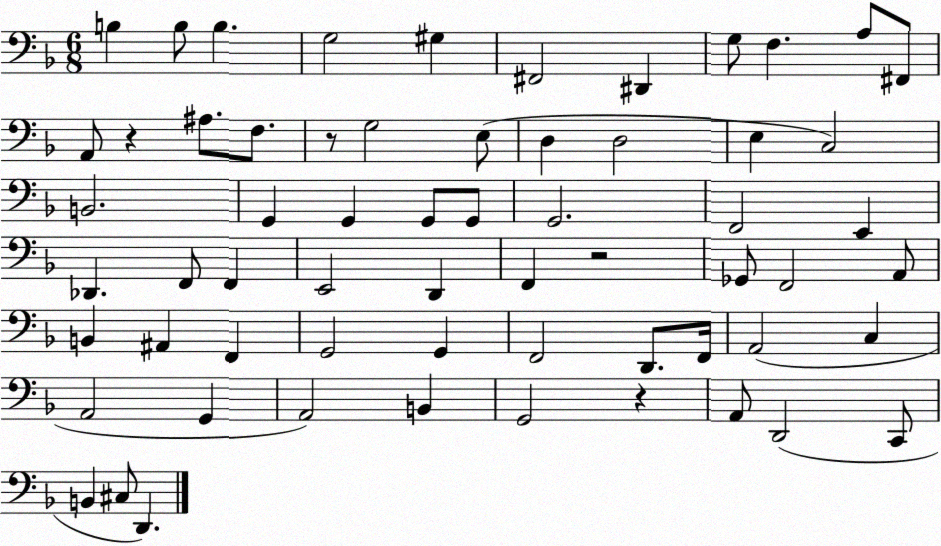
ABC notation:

X:1
T:
M:6/8
L:1/8
K:F clef=bass
=B,2 =B, =B,3 | G,4 ^G,2 | ^F,,4 ^D,,2 | G, F,3 A, ^F,, |
A,, z2 ^A,3/2 F,3/2 | z G,4 (E, | D,2 D,4 | E,2 C,4) |
=B,,6 | G,,2 G,,2 G,, G,, | G,,6 | F,,4 E,,2 |
_D,,3 F,, F,,2 | E,,4 D,,2 | F,,2 z4 | _G,, F,,4 A,, |
=B,,2 ^A,,2 F,,2 | G,,4 G,,2 | F,,4 D,,3/2 F,,/2 | (A,,4 C,2 |
A,,4 G,,2 | A,,4) =B,,2 | G,,4 z2 | A,, (D,,4 C,, |
=B,,2 ^C, D,,3) |]